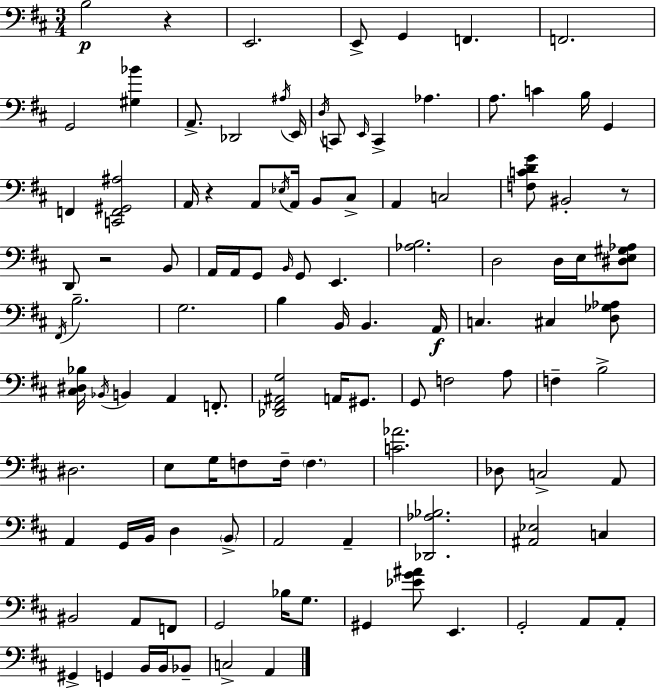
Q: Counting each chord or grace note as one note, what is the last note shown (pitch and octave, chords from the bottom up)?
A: A2